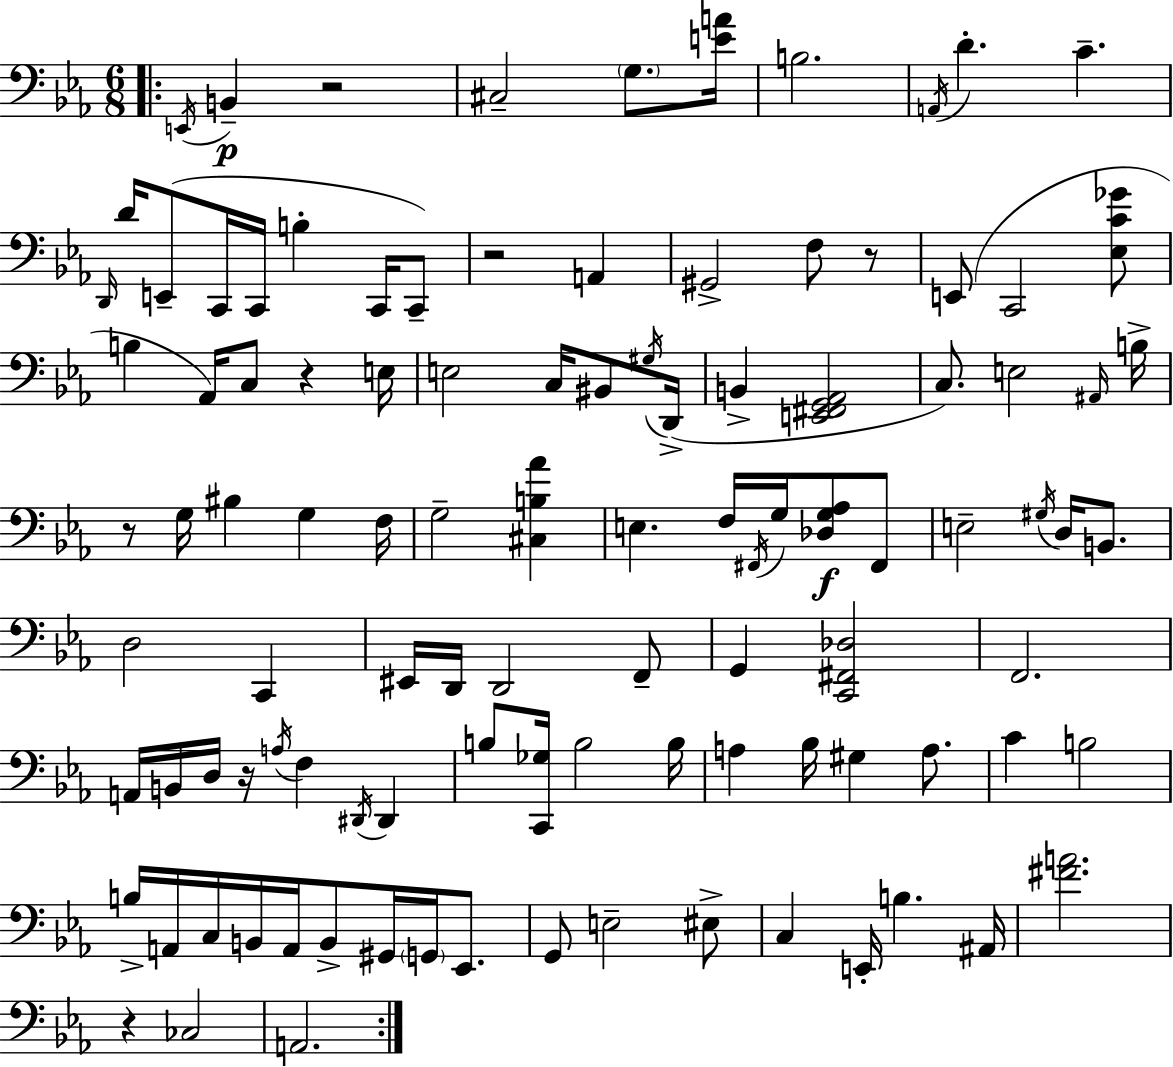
{E2/s} B2/q R/h C#3/h G3/e. [E4,A4]/s B3/h. {A2/s} D4/q. C4/q. {D2/s} D4/s E2/e C2/s C2/s B3/q C2/s C2/e R/h A2/q G#2/h F3/e R/e E2/e C2/h [Eb3,C4,Gb4]/e B3/q Ab2/s C3/e R/q E3/s E3/h C3/s B#2/e {G#3/s} D2/s B2/q [E2,F#2,G2,Ab2]/h C3/e. E3/h {A#2/s} B3/s R/e G3/s B#3/q G3/q F3/s G3/h [C#3,B3,Ab4]/q E3/q. F3/s {F#2/s} G3/s [Db3,G3,Ab3]/e F#2/e E3/h {G#3/s} D3/s B2/e. D3/h C2/q E#2/s D2/s D2/h F2/e G2/q [C2,F#2,Db3]/h F2/h. A2/s B2/s D3/s R/s {A3/s} F3/q {D#2/s} D#2/q B3/e [C2,Gb3]/s B3/h B3/s A3/q Bb3/s G#3/q A3/e. C4/q B3/h B3/s A2/s C3/s B2/s A2/s B2/e G#2/s G2/s Eb2/e. G2/e E3/h E#3/e C3/q E2/s B3/q. A#2/s [F#4,A4]/h. R/q Cb3/h A2/h.